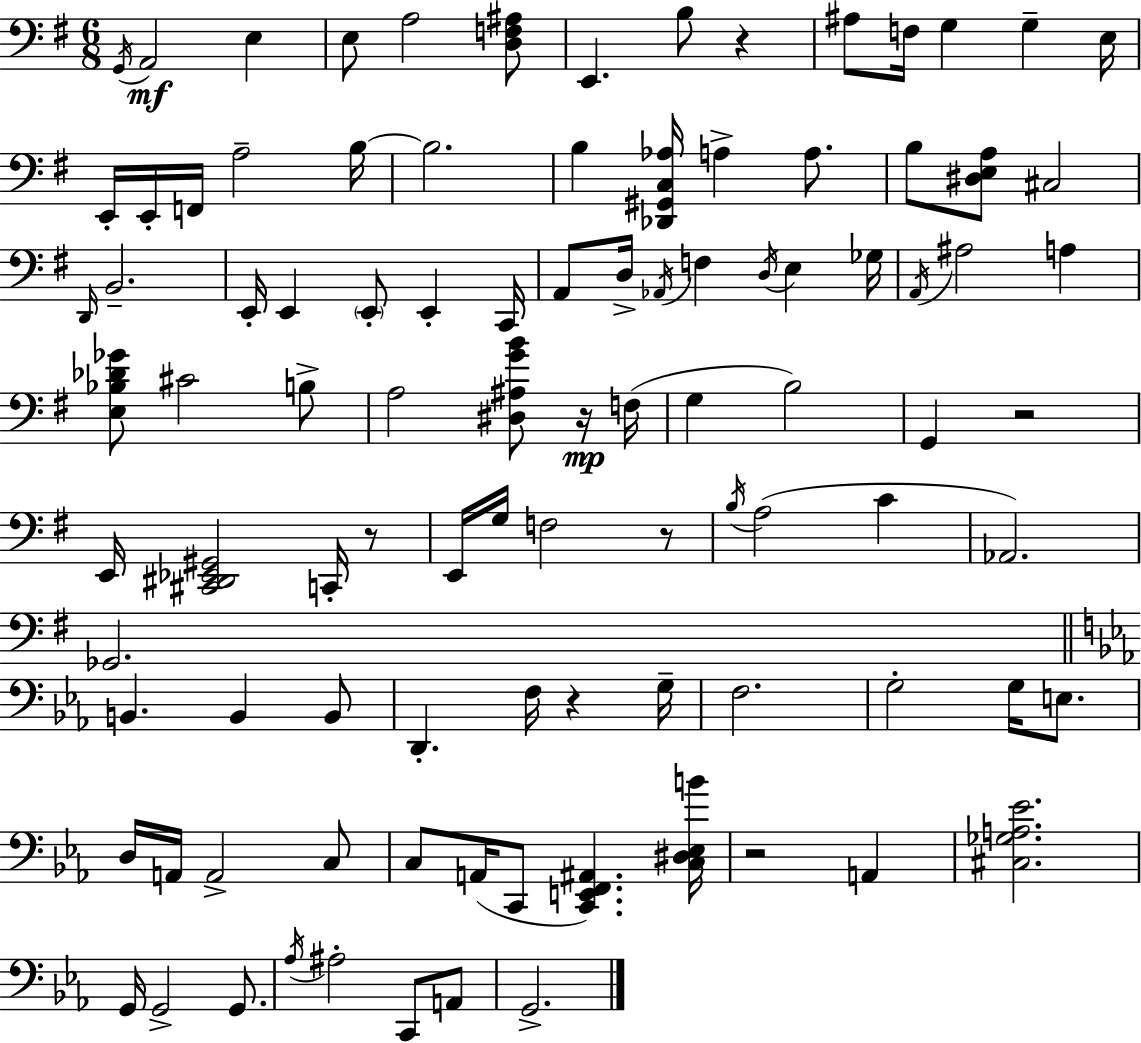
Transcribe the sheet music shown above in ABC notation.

X:1
T:
M:6/8
L:1/8
K:G clef=bass
{/G,,/2} !mf!A,,4 E,2 | E, A,4 [D,=F,^A,] | E,,3 B, z2 | ^A, =F,/2 G,2 !tenuto!G,2 E,/2 |
.E,,/2 .E,,/2 =F,,/2 !tenuto!A,4 B,/2- | B,6 | B,2 [_D,,^G,,C,_A,]/2 !accent!=A,2 =A,3/2 | B, [^D,E,A,] ^C,4 |
{D,,/2} !tenuto!B,,6 | .E,,/2 E,,2 .E,, .E,,2 C,,/2 | A,, !accent!D,/2 {/_A,,/2} =F,2 {/D,/2} E,2 _G,/2 | {/A,,/2} ^A,4 =A,2 |
[E,_B,_D_G] ^C4 !accent!=B, | A,4 [^D,^A,GB] !mp!z/2 (=F,/2 | G,2 B,4) | G,,2 z4 |
E,,/2 [^C,,^D,,_E,,^G,,]4 .=C,,/2 z | E,,/2 G,/2 =F,4 z | {/B,/2} (A,4 C2 | _A,,6) |
_G,,6 ||
K:Eb clef=bass
=B,,3 =B,,2 =B,, | .D,,3 F,/2 z2 !tenuto!G,/2 | F,6 | .G,4 G,/2 =E,3/2 |
D,/2 =A,,/2 !accent!=A,,4 C, | C, (=A,,/2 C,, [C,,=E,,F,,^A,,]3) [C,^D,_E,=B]/2 | z4 =A,,2 | [^C,_G,=A,E]6 |
G,,/2 !accent!G,,4 G,,3/2 | {/A,/2} .^A,4 C,, =A,, | !accent!G,,6 |]